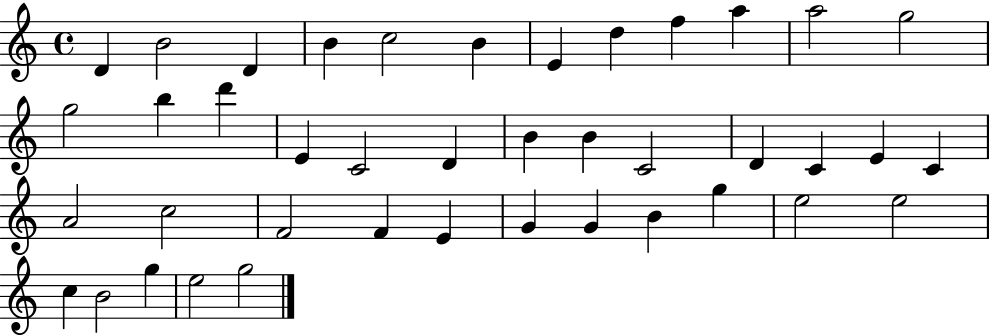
{
  \clef treble
  \time 4/4
  \defaultTimeSignature
  \key c \major
  d'4 b'2 d'4 | b'4 c''2 b'4 | e'4 d''4 f''4 a''4 | a''2 g''2 | \break g''2 b''4 d'''4 | e'4 c'2 d'4 | b'4 b'4 c'2 | d'4 c'4 e'4 c'4 | \break a'2 c''2 | f'2 f'4 e'4 | g'4 g'4 b'4 g''4 | e''2 e''2 | \break c''4 b'2 g''4 | e''2 g''2 | \bar "|."
}